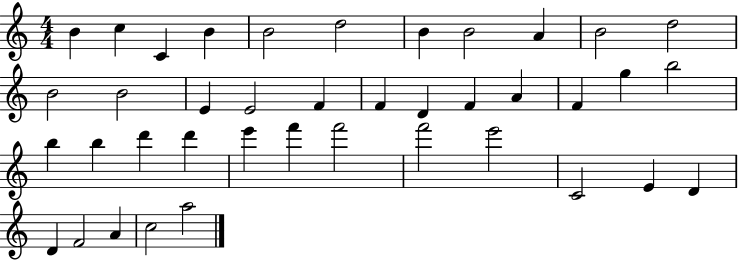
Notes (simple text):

B4/q C5/q C4/q B4/q B4/h D5/h B4/q B4/h A4/q B4/h D5/h B4/h B4/h E4/q E4/h F4/q F4/q D4/q F4/q A4/q F4/q G5/q B5/h B5/q B5/q D6/q D6/q E6/q F6/q F6/h F6/h E6/h C4/h E4/q D4/q D4/q F4/h A4/q C5/h A5/h